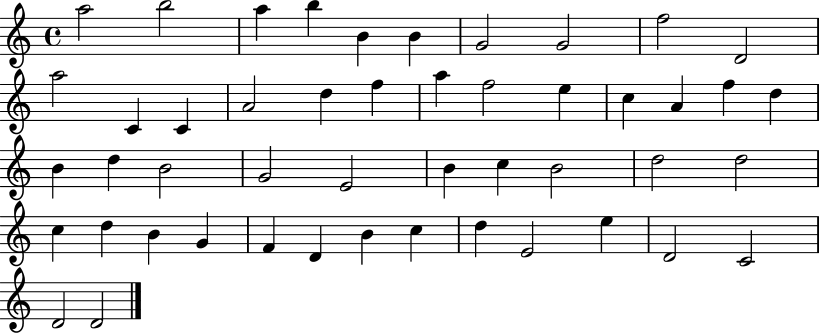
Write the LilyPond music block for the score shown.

{
  \clef treble
  \time 4/4
  \defaultTimeSignature
  \key c \major
  a''2 b''2 | a''4 b''4 b'4 b'4 | g'2 g'2 | f''2 d'2 | \break a''2 c'4 c'4 | a'2 d''4 f''4 | a''4 f''2 e''4 | c''4 a'4 f''4 d''4 | \break b'4 d''4 b'2 | g'2 e'2 | b'4 c''4 b'2 | d''2 d''2 | \break c''4 d''4 b'4 g'4 | f'4 d'4 b'4 c''4 | d''4 e'2 e''4 | d'2 c'2 | \break d'2 d'2 | \bar "|."
}